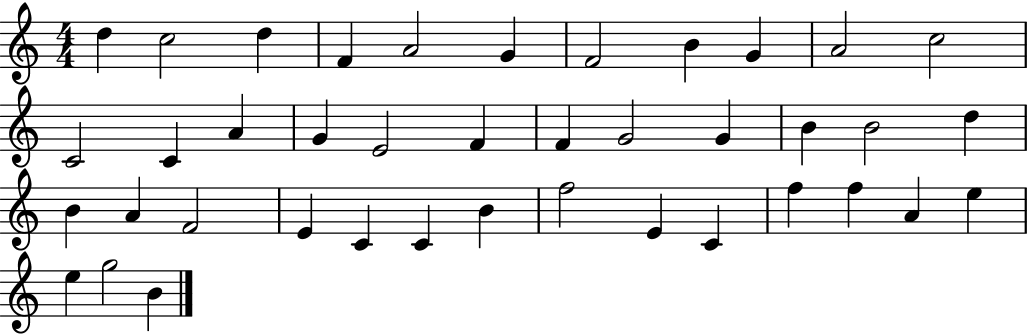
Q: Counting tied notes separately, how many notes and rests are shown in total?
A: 40